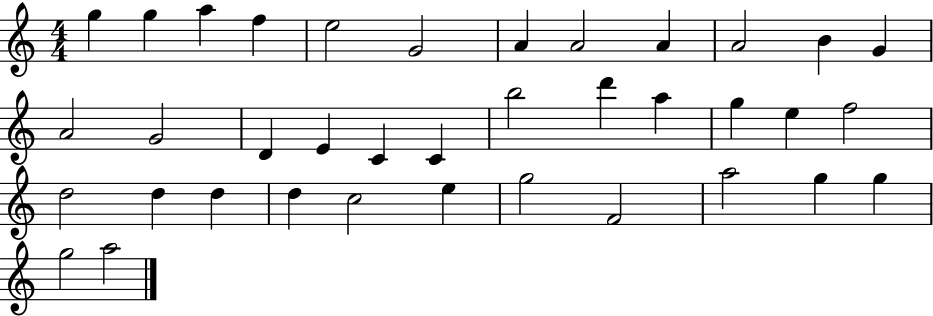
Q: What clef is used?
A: treble